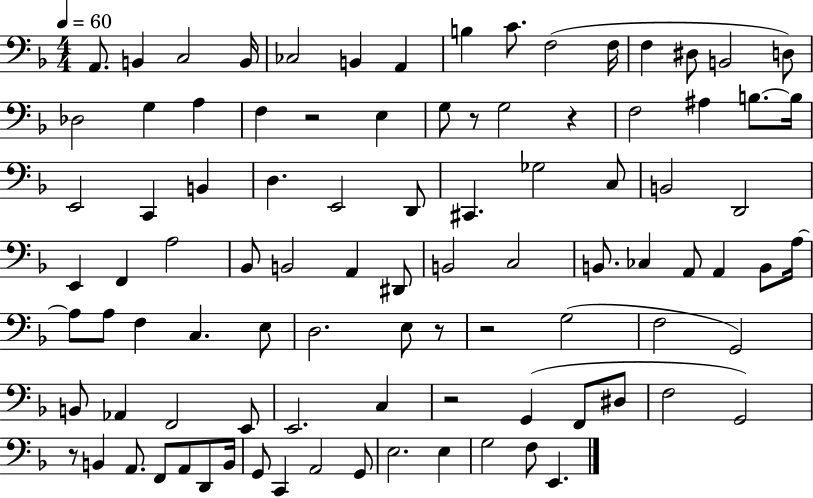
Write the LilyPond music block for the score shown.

{
  \clef bass
  \numericTimeSignature
  \time 4/4
  \key f \major
  \tempo 4 = 60
  a,8. b,4 c2 b,16 | ces2 b,4 a,4 | b4 c'8. f2( f16 | f4 dis8 b,2 d8) | \break des2 g4 a4 | f4 r2 e4 | g8 r8 g2 r4 | f2 ais4 b8.~ b16 | \break e,2 c,4 b,4 | d4. e,2 d,8 | cis,4. ges2 c8 | b,2 d,2 | \break e,4 f,4 a2 | bes,8 b,2 a,4 dis,8 | b,2 c2 | b,8. ces4 a,8 a,4 b,8 a16~ | \break a8 a8 f4 c4. e8 | d2. e8 r8 | r2 g2( | f2 g,2) | \break b,8 aes,4 f,2 e,8 | e,2. c4 | r2 g,4( f,8 dis8 | f2 g,2) | \break r8 b,4 a,8. f,8 a,8 d,8 b,16 | g,8 c,4 a,2 g,8 | e2. e4 | g2 f8 e,4. | \break \bar "|."
}